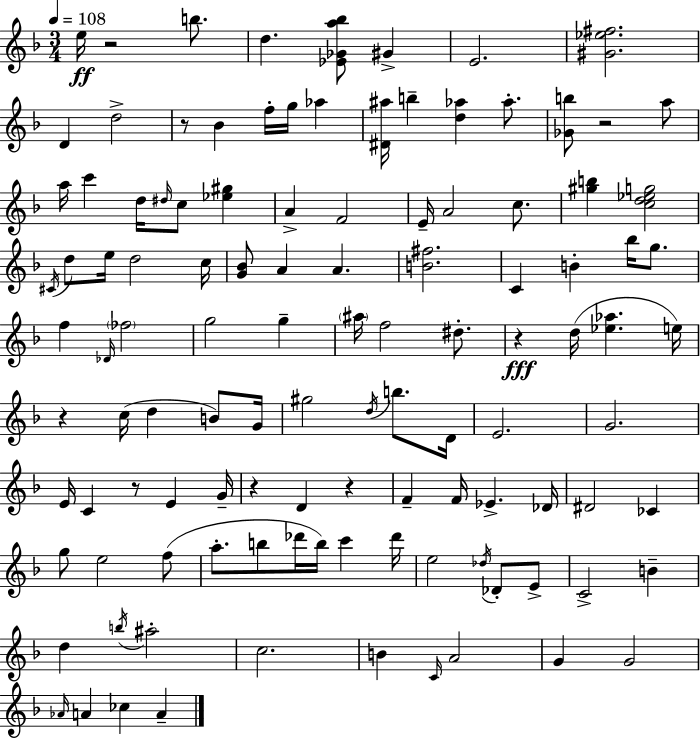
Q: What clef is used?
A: treble